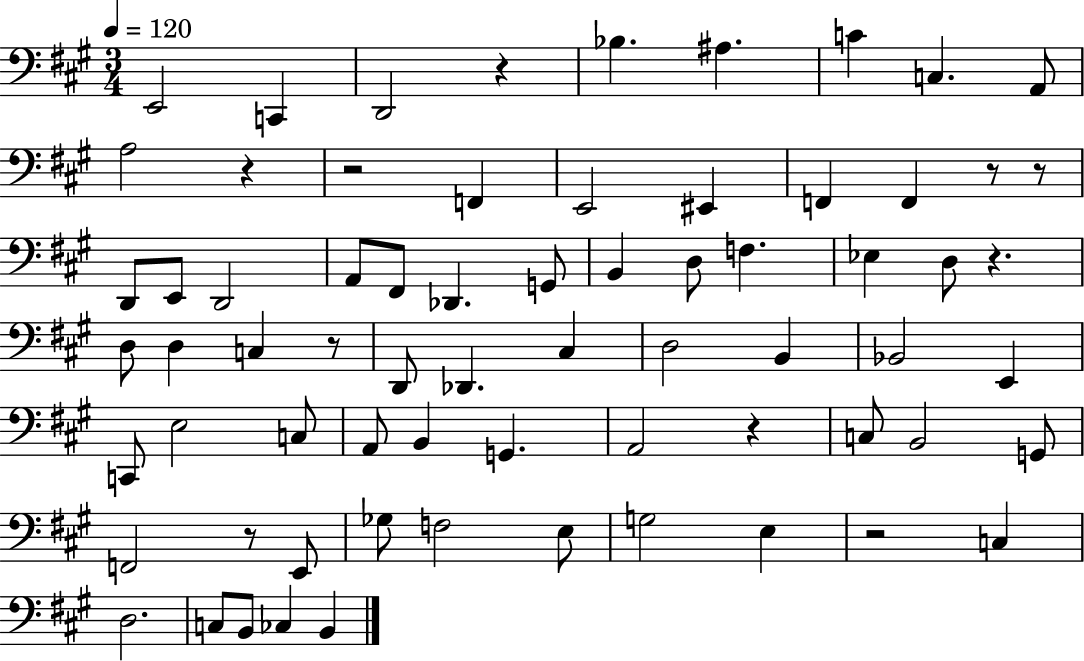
{
  \clef bass
  \numericTimeSignature
  \time 3/4
  \key a \major
  \tempo 4 = 120
  e,2 c,4 | d,2 r4 | bes4. ais4. | c'4 c4. a,8 | \break a2 r4 | r2 f,4 | e,2 eis,4 | f,4 f,4 r8 r8 | \break d,8 e,8 d,2 | a,8 fis,8 des,4. g,8 | b,4 d8 f4. | ees4 d8 r4. | \break d8 d4 c4 r8 | d,8 des,4. cis4 | d2 b,4 | bes,2 e,4 | \break c,8 e2 c8 | a,8 b,4 g,4. | a,2 r4 | c8 b,2 g,8 | \break f,2 r8 e,8 | ges8 f2 e8 | g2 e4 | r2 c4 | \break d2. | c8 b,8 ces4 b,4 | \bar "|."
}